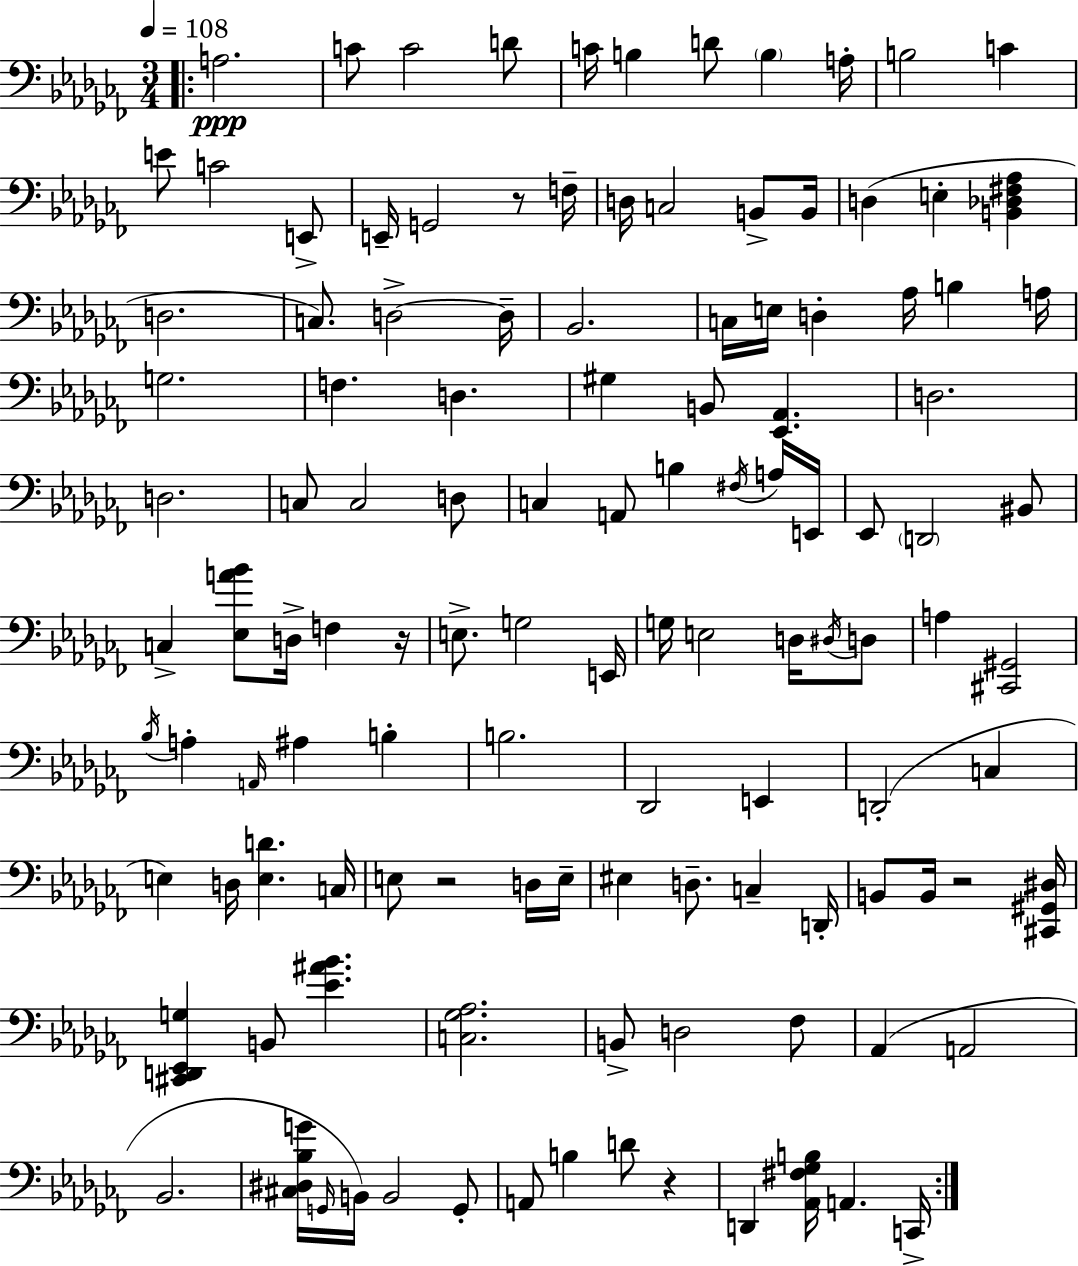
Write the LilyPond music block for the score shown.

{
  \clef bass
  \numericTimeSignature
  \time 3/4
  \key aes \minor
  \tempo 4 = 108
  \repeat volta 2 { \bar ".|:" a2.\ppp | c'8 c'2 d'8 | c'16 b4 d'8 \parenthesize b4 a16-. | b2 c'4 | \break e'8 c'2 e,8-> | e,16-- g,2 r8 f16-- | d16 c2 b,8-> b,16 | d4( e4-. <b, des fis aes>4 | \break d2. | c8.) d2->~ d16-- | bes,2. | c16 e16 d4-. aes16 b4 a16 | \break g2. | f4. d4. | gis4 b,8 <ees, aes,>4. | d2. | \break d2. | c8 c2 d8 | c4 a,8 b4 \acciaccatura { fis16 } a16 e,16 | ees,8 \parenthesize d,2 bis,8 | \break c4-> <ees a' bes'>8 d16-> f4 r16 | e8.-> g2 e,16 | g16 e2 d16 \acciaccatura { dis16 } d8 | a4 <cis, gis,>2 | \break \acciaccatura { bes16 } a4-. \grace { a,16 } ais4 b4-. | b2. | des,2 e,4 | d,2-.( c4 | \break e4) d16 <e d'>4. c16 | e8 r2 d16 e16-- | eis4 d8.-- c4-- d,16-. | b,8 b,16 r2 <cis, gis, dis>16 | \break <cis, d, ees, g>4 b,8 <ees' ais' bes'>4. | <c ges aes>2. | b,8-> d2 fes8 | aes,4( a,2 | \break bes,2. | <cis dis bes g'>16 \grace { g,16 }) b,16 b,2 g,8-. | a,8 b4 d'8 r4 | d,4 <aes, fis ges b>16 a,4. c,16-> | \break }
}